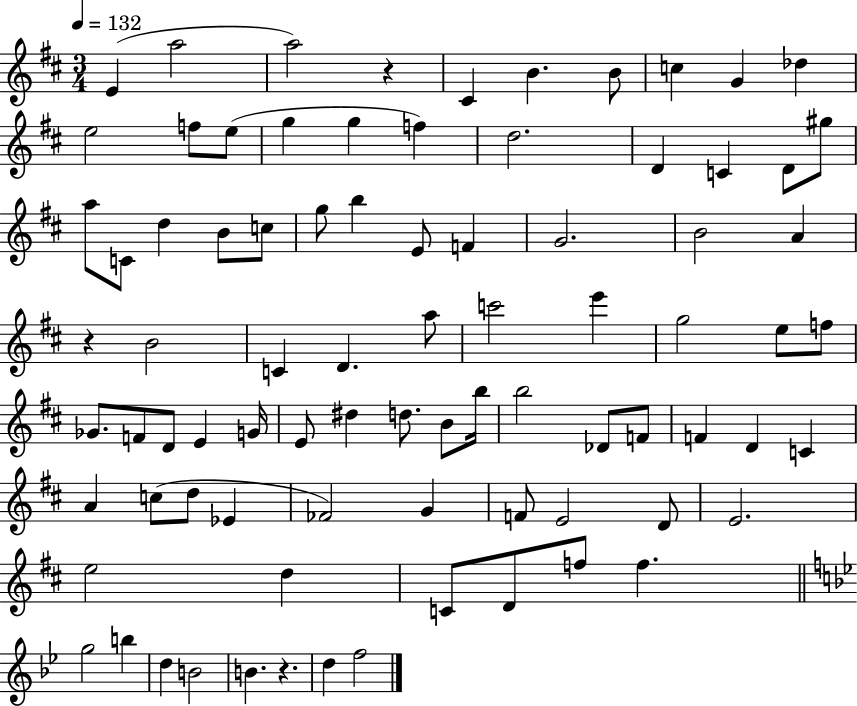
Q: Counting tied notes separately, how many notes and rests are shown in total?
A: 83